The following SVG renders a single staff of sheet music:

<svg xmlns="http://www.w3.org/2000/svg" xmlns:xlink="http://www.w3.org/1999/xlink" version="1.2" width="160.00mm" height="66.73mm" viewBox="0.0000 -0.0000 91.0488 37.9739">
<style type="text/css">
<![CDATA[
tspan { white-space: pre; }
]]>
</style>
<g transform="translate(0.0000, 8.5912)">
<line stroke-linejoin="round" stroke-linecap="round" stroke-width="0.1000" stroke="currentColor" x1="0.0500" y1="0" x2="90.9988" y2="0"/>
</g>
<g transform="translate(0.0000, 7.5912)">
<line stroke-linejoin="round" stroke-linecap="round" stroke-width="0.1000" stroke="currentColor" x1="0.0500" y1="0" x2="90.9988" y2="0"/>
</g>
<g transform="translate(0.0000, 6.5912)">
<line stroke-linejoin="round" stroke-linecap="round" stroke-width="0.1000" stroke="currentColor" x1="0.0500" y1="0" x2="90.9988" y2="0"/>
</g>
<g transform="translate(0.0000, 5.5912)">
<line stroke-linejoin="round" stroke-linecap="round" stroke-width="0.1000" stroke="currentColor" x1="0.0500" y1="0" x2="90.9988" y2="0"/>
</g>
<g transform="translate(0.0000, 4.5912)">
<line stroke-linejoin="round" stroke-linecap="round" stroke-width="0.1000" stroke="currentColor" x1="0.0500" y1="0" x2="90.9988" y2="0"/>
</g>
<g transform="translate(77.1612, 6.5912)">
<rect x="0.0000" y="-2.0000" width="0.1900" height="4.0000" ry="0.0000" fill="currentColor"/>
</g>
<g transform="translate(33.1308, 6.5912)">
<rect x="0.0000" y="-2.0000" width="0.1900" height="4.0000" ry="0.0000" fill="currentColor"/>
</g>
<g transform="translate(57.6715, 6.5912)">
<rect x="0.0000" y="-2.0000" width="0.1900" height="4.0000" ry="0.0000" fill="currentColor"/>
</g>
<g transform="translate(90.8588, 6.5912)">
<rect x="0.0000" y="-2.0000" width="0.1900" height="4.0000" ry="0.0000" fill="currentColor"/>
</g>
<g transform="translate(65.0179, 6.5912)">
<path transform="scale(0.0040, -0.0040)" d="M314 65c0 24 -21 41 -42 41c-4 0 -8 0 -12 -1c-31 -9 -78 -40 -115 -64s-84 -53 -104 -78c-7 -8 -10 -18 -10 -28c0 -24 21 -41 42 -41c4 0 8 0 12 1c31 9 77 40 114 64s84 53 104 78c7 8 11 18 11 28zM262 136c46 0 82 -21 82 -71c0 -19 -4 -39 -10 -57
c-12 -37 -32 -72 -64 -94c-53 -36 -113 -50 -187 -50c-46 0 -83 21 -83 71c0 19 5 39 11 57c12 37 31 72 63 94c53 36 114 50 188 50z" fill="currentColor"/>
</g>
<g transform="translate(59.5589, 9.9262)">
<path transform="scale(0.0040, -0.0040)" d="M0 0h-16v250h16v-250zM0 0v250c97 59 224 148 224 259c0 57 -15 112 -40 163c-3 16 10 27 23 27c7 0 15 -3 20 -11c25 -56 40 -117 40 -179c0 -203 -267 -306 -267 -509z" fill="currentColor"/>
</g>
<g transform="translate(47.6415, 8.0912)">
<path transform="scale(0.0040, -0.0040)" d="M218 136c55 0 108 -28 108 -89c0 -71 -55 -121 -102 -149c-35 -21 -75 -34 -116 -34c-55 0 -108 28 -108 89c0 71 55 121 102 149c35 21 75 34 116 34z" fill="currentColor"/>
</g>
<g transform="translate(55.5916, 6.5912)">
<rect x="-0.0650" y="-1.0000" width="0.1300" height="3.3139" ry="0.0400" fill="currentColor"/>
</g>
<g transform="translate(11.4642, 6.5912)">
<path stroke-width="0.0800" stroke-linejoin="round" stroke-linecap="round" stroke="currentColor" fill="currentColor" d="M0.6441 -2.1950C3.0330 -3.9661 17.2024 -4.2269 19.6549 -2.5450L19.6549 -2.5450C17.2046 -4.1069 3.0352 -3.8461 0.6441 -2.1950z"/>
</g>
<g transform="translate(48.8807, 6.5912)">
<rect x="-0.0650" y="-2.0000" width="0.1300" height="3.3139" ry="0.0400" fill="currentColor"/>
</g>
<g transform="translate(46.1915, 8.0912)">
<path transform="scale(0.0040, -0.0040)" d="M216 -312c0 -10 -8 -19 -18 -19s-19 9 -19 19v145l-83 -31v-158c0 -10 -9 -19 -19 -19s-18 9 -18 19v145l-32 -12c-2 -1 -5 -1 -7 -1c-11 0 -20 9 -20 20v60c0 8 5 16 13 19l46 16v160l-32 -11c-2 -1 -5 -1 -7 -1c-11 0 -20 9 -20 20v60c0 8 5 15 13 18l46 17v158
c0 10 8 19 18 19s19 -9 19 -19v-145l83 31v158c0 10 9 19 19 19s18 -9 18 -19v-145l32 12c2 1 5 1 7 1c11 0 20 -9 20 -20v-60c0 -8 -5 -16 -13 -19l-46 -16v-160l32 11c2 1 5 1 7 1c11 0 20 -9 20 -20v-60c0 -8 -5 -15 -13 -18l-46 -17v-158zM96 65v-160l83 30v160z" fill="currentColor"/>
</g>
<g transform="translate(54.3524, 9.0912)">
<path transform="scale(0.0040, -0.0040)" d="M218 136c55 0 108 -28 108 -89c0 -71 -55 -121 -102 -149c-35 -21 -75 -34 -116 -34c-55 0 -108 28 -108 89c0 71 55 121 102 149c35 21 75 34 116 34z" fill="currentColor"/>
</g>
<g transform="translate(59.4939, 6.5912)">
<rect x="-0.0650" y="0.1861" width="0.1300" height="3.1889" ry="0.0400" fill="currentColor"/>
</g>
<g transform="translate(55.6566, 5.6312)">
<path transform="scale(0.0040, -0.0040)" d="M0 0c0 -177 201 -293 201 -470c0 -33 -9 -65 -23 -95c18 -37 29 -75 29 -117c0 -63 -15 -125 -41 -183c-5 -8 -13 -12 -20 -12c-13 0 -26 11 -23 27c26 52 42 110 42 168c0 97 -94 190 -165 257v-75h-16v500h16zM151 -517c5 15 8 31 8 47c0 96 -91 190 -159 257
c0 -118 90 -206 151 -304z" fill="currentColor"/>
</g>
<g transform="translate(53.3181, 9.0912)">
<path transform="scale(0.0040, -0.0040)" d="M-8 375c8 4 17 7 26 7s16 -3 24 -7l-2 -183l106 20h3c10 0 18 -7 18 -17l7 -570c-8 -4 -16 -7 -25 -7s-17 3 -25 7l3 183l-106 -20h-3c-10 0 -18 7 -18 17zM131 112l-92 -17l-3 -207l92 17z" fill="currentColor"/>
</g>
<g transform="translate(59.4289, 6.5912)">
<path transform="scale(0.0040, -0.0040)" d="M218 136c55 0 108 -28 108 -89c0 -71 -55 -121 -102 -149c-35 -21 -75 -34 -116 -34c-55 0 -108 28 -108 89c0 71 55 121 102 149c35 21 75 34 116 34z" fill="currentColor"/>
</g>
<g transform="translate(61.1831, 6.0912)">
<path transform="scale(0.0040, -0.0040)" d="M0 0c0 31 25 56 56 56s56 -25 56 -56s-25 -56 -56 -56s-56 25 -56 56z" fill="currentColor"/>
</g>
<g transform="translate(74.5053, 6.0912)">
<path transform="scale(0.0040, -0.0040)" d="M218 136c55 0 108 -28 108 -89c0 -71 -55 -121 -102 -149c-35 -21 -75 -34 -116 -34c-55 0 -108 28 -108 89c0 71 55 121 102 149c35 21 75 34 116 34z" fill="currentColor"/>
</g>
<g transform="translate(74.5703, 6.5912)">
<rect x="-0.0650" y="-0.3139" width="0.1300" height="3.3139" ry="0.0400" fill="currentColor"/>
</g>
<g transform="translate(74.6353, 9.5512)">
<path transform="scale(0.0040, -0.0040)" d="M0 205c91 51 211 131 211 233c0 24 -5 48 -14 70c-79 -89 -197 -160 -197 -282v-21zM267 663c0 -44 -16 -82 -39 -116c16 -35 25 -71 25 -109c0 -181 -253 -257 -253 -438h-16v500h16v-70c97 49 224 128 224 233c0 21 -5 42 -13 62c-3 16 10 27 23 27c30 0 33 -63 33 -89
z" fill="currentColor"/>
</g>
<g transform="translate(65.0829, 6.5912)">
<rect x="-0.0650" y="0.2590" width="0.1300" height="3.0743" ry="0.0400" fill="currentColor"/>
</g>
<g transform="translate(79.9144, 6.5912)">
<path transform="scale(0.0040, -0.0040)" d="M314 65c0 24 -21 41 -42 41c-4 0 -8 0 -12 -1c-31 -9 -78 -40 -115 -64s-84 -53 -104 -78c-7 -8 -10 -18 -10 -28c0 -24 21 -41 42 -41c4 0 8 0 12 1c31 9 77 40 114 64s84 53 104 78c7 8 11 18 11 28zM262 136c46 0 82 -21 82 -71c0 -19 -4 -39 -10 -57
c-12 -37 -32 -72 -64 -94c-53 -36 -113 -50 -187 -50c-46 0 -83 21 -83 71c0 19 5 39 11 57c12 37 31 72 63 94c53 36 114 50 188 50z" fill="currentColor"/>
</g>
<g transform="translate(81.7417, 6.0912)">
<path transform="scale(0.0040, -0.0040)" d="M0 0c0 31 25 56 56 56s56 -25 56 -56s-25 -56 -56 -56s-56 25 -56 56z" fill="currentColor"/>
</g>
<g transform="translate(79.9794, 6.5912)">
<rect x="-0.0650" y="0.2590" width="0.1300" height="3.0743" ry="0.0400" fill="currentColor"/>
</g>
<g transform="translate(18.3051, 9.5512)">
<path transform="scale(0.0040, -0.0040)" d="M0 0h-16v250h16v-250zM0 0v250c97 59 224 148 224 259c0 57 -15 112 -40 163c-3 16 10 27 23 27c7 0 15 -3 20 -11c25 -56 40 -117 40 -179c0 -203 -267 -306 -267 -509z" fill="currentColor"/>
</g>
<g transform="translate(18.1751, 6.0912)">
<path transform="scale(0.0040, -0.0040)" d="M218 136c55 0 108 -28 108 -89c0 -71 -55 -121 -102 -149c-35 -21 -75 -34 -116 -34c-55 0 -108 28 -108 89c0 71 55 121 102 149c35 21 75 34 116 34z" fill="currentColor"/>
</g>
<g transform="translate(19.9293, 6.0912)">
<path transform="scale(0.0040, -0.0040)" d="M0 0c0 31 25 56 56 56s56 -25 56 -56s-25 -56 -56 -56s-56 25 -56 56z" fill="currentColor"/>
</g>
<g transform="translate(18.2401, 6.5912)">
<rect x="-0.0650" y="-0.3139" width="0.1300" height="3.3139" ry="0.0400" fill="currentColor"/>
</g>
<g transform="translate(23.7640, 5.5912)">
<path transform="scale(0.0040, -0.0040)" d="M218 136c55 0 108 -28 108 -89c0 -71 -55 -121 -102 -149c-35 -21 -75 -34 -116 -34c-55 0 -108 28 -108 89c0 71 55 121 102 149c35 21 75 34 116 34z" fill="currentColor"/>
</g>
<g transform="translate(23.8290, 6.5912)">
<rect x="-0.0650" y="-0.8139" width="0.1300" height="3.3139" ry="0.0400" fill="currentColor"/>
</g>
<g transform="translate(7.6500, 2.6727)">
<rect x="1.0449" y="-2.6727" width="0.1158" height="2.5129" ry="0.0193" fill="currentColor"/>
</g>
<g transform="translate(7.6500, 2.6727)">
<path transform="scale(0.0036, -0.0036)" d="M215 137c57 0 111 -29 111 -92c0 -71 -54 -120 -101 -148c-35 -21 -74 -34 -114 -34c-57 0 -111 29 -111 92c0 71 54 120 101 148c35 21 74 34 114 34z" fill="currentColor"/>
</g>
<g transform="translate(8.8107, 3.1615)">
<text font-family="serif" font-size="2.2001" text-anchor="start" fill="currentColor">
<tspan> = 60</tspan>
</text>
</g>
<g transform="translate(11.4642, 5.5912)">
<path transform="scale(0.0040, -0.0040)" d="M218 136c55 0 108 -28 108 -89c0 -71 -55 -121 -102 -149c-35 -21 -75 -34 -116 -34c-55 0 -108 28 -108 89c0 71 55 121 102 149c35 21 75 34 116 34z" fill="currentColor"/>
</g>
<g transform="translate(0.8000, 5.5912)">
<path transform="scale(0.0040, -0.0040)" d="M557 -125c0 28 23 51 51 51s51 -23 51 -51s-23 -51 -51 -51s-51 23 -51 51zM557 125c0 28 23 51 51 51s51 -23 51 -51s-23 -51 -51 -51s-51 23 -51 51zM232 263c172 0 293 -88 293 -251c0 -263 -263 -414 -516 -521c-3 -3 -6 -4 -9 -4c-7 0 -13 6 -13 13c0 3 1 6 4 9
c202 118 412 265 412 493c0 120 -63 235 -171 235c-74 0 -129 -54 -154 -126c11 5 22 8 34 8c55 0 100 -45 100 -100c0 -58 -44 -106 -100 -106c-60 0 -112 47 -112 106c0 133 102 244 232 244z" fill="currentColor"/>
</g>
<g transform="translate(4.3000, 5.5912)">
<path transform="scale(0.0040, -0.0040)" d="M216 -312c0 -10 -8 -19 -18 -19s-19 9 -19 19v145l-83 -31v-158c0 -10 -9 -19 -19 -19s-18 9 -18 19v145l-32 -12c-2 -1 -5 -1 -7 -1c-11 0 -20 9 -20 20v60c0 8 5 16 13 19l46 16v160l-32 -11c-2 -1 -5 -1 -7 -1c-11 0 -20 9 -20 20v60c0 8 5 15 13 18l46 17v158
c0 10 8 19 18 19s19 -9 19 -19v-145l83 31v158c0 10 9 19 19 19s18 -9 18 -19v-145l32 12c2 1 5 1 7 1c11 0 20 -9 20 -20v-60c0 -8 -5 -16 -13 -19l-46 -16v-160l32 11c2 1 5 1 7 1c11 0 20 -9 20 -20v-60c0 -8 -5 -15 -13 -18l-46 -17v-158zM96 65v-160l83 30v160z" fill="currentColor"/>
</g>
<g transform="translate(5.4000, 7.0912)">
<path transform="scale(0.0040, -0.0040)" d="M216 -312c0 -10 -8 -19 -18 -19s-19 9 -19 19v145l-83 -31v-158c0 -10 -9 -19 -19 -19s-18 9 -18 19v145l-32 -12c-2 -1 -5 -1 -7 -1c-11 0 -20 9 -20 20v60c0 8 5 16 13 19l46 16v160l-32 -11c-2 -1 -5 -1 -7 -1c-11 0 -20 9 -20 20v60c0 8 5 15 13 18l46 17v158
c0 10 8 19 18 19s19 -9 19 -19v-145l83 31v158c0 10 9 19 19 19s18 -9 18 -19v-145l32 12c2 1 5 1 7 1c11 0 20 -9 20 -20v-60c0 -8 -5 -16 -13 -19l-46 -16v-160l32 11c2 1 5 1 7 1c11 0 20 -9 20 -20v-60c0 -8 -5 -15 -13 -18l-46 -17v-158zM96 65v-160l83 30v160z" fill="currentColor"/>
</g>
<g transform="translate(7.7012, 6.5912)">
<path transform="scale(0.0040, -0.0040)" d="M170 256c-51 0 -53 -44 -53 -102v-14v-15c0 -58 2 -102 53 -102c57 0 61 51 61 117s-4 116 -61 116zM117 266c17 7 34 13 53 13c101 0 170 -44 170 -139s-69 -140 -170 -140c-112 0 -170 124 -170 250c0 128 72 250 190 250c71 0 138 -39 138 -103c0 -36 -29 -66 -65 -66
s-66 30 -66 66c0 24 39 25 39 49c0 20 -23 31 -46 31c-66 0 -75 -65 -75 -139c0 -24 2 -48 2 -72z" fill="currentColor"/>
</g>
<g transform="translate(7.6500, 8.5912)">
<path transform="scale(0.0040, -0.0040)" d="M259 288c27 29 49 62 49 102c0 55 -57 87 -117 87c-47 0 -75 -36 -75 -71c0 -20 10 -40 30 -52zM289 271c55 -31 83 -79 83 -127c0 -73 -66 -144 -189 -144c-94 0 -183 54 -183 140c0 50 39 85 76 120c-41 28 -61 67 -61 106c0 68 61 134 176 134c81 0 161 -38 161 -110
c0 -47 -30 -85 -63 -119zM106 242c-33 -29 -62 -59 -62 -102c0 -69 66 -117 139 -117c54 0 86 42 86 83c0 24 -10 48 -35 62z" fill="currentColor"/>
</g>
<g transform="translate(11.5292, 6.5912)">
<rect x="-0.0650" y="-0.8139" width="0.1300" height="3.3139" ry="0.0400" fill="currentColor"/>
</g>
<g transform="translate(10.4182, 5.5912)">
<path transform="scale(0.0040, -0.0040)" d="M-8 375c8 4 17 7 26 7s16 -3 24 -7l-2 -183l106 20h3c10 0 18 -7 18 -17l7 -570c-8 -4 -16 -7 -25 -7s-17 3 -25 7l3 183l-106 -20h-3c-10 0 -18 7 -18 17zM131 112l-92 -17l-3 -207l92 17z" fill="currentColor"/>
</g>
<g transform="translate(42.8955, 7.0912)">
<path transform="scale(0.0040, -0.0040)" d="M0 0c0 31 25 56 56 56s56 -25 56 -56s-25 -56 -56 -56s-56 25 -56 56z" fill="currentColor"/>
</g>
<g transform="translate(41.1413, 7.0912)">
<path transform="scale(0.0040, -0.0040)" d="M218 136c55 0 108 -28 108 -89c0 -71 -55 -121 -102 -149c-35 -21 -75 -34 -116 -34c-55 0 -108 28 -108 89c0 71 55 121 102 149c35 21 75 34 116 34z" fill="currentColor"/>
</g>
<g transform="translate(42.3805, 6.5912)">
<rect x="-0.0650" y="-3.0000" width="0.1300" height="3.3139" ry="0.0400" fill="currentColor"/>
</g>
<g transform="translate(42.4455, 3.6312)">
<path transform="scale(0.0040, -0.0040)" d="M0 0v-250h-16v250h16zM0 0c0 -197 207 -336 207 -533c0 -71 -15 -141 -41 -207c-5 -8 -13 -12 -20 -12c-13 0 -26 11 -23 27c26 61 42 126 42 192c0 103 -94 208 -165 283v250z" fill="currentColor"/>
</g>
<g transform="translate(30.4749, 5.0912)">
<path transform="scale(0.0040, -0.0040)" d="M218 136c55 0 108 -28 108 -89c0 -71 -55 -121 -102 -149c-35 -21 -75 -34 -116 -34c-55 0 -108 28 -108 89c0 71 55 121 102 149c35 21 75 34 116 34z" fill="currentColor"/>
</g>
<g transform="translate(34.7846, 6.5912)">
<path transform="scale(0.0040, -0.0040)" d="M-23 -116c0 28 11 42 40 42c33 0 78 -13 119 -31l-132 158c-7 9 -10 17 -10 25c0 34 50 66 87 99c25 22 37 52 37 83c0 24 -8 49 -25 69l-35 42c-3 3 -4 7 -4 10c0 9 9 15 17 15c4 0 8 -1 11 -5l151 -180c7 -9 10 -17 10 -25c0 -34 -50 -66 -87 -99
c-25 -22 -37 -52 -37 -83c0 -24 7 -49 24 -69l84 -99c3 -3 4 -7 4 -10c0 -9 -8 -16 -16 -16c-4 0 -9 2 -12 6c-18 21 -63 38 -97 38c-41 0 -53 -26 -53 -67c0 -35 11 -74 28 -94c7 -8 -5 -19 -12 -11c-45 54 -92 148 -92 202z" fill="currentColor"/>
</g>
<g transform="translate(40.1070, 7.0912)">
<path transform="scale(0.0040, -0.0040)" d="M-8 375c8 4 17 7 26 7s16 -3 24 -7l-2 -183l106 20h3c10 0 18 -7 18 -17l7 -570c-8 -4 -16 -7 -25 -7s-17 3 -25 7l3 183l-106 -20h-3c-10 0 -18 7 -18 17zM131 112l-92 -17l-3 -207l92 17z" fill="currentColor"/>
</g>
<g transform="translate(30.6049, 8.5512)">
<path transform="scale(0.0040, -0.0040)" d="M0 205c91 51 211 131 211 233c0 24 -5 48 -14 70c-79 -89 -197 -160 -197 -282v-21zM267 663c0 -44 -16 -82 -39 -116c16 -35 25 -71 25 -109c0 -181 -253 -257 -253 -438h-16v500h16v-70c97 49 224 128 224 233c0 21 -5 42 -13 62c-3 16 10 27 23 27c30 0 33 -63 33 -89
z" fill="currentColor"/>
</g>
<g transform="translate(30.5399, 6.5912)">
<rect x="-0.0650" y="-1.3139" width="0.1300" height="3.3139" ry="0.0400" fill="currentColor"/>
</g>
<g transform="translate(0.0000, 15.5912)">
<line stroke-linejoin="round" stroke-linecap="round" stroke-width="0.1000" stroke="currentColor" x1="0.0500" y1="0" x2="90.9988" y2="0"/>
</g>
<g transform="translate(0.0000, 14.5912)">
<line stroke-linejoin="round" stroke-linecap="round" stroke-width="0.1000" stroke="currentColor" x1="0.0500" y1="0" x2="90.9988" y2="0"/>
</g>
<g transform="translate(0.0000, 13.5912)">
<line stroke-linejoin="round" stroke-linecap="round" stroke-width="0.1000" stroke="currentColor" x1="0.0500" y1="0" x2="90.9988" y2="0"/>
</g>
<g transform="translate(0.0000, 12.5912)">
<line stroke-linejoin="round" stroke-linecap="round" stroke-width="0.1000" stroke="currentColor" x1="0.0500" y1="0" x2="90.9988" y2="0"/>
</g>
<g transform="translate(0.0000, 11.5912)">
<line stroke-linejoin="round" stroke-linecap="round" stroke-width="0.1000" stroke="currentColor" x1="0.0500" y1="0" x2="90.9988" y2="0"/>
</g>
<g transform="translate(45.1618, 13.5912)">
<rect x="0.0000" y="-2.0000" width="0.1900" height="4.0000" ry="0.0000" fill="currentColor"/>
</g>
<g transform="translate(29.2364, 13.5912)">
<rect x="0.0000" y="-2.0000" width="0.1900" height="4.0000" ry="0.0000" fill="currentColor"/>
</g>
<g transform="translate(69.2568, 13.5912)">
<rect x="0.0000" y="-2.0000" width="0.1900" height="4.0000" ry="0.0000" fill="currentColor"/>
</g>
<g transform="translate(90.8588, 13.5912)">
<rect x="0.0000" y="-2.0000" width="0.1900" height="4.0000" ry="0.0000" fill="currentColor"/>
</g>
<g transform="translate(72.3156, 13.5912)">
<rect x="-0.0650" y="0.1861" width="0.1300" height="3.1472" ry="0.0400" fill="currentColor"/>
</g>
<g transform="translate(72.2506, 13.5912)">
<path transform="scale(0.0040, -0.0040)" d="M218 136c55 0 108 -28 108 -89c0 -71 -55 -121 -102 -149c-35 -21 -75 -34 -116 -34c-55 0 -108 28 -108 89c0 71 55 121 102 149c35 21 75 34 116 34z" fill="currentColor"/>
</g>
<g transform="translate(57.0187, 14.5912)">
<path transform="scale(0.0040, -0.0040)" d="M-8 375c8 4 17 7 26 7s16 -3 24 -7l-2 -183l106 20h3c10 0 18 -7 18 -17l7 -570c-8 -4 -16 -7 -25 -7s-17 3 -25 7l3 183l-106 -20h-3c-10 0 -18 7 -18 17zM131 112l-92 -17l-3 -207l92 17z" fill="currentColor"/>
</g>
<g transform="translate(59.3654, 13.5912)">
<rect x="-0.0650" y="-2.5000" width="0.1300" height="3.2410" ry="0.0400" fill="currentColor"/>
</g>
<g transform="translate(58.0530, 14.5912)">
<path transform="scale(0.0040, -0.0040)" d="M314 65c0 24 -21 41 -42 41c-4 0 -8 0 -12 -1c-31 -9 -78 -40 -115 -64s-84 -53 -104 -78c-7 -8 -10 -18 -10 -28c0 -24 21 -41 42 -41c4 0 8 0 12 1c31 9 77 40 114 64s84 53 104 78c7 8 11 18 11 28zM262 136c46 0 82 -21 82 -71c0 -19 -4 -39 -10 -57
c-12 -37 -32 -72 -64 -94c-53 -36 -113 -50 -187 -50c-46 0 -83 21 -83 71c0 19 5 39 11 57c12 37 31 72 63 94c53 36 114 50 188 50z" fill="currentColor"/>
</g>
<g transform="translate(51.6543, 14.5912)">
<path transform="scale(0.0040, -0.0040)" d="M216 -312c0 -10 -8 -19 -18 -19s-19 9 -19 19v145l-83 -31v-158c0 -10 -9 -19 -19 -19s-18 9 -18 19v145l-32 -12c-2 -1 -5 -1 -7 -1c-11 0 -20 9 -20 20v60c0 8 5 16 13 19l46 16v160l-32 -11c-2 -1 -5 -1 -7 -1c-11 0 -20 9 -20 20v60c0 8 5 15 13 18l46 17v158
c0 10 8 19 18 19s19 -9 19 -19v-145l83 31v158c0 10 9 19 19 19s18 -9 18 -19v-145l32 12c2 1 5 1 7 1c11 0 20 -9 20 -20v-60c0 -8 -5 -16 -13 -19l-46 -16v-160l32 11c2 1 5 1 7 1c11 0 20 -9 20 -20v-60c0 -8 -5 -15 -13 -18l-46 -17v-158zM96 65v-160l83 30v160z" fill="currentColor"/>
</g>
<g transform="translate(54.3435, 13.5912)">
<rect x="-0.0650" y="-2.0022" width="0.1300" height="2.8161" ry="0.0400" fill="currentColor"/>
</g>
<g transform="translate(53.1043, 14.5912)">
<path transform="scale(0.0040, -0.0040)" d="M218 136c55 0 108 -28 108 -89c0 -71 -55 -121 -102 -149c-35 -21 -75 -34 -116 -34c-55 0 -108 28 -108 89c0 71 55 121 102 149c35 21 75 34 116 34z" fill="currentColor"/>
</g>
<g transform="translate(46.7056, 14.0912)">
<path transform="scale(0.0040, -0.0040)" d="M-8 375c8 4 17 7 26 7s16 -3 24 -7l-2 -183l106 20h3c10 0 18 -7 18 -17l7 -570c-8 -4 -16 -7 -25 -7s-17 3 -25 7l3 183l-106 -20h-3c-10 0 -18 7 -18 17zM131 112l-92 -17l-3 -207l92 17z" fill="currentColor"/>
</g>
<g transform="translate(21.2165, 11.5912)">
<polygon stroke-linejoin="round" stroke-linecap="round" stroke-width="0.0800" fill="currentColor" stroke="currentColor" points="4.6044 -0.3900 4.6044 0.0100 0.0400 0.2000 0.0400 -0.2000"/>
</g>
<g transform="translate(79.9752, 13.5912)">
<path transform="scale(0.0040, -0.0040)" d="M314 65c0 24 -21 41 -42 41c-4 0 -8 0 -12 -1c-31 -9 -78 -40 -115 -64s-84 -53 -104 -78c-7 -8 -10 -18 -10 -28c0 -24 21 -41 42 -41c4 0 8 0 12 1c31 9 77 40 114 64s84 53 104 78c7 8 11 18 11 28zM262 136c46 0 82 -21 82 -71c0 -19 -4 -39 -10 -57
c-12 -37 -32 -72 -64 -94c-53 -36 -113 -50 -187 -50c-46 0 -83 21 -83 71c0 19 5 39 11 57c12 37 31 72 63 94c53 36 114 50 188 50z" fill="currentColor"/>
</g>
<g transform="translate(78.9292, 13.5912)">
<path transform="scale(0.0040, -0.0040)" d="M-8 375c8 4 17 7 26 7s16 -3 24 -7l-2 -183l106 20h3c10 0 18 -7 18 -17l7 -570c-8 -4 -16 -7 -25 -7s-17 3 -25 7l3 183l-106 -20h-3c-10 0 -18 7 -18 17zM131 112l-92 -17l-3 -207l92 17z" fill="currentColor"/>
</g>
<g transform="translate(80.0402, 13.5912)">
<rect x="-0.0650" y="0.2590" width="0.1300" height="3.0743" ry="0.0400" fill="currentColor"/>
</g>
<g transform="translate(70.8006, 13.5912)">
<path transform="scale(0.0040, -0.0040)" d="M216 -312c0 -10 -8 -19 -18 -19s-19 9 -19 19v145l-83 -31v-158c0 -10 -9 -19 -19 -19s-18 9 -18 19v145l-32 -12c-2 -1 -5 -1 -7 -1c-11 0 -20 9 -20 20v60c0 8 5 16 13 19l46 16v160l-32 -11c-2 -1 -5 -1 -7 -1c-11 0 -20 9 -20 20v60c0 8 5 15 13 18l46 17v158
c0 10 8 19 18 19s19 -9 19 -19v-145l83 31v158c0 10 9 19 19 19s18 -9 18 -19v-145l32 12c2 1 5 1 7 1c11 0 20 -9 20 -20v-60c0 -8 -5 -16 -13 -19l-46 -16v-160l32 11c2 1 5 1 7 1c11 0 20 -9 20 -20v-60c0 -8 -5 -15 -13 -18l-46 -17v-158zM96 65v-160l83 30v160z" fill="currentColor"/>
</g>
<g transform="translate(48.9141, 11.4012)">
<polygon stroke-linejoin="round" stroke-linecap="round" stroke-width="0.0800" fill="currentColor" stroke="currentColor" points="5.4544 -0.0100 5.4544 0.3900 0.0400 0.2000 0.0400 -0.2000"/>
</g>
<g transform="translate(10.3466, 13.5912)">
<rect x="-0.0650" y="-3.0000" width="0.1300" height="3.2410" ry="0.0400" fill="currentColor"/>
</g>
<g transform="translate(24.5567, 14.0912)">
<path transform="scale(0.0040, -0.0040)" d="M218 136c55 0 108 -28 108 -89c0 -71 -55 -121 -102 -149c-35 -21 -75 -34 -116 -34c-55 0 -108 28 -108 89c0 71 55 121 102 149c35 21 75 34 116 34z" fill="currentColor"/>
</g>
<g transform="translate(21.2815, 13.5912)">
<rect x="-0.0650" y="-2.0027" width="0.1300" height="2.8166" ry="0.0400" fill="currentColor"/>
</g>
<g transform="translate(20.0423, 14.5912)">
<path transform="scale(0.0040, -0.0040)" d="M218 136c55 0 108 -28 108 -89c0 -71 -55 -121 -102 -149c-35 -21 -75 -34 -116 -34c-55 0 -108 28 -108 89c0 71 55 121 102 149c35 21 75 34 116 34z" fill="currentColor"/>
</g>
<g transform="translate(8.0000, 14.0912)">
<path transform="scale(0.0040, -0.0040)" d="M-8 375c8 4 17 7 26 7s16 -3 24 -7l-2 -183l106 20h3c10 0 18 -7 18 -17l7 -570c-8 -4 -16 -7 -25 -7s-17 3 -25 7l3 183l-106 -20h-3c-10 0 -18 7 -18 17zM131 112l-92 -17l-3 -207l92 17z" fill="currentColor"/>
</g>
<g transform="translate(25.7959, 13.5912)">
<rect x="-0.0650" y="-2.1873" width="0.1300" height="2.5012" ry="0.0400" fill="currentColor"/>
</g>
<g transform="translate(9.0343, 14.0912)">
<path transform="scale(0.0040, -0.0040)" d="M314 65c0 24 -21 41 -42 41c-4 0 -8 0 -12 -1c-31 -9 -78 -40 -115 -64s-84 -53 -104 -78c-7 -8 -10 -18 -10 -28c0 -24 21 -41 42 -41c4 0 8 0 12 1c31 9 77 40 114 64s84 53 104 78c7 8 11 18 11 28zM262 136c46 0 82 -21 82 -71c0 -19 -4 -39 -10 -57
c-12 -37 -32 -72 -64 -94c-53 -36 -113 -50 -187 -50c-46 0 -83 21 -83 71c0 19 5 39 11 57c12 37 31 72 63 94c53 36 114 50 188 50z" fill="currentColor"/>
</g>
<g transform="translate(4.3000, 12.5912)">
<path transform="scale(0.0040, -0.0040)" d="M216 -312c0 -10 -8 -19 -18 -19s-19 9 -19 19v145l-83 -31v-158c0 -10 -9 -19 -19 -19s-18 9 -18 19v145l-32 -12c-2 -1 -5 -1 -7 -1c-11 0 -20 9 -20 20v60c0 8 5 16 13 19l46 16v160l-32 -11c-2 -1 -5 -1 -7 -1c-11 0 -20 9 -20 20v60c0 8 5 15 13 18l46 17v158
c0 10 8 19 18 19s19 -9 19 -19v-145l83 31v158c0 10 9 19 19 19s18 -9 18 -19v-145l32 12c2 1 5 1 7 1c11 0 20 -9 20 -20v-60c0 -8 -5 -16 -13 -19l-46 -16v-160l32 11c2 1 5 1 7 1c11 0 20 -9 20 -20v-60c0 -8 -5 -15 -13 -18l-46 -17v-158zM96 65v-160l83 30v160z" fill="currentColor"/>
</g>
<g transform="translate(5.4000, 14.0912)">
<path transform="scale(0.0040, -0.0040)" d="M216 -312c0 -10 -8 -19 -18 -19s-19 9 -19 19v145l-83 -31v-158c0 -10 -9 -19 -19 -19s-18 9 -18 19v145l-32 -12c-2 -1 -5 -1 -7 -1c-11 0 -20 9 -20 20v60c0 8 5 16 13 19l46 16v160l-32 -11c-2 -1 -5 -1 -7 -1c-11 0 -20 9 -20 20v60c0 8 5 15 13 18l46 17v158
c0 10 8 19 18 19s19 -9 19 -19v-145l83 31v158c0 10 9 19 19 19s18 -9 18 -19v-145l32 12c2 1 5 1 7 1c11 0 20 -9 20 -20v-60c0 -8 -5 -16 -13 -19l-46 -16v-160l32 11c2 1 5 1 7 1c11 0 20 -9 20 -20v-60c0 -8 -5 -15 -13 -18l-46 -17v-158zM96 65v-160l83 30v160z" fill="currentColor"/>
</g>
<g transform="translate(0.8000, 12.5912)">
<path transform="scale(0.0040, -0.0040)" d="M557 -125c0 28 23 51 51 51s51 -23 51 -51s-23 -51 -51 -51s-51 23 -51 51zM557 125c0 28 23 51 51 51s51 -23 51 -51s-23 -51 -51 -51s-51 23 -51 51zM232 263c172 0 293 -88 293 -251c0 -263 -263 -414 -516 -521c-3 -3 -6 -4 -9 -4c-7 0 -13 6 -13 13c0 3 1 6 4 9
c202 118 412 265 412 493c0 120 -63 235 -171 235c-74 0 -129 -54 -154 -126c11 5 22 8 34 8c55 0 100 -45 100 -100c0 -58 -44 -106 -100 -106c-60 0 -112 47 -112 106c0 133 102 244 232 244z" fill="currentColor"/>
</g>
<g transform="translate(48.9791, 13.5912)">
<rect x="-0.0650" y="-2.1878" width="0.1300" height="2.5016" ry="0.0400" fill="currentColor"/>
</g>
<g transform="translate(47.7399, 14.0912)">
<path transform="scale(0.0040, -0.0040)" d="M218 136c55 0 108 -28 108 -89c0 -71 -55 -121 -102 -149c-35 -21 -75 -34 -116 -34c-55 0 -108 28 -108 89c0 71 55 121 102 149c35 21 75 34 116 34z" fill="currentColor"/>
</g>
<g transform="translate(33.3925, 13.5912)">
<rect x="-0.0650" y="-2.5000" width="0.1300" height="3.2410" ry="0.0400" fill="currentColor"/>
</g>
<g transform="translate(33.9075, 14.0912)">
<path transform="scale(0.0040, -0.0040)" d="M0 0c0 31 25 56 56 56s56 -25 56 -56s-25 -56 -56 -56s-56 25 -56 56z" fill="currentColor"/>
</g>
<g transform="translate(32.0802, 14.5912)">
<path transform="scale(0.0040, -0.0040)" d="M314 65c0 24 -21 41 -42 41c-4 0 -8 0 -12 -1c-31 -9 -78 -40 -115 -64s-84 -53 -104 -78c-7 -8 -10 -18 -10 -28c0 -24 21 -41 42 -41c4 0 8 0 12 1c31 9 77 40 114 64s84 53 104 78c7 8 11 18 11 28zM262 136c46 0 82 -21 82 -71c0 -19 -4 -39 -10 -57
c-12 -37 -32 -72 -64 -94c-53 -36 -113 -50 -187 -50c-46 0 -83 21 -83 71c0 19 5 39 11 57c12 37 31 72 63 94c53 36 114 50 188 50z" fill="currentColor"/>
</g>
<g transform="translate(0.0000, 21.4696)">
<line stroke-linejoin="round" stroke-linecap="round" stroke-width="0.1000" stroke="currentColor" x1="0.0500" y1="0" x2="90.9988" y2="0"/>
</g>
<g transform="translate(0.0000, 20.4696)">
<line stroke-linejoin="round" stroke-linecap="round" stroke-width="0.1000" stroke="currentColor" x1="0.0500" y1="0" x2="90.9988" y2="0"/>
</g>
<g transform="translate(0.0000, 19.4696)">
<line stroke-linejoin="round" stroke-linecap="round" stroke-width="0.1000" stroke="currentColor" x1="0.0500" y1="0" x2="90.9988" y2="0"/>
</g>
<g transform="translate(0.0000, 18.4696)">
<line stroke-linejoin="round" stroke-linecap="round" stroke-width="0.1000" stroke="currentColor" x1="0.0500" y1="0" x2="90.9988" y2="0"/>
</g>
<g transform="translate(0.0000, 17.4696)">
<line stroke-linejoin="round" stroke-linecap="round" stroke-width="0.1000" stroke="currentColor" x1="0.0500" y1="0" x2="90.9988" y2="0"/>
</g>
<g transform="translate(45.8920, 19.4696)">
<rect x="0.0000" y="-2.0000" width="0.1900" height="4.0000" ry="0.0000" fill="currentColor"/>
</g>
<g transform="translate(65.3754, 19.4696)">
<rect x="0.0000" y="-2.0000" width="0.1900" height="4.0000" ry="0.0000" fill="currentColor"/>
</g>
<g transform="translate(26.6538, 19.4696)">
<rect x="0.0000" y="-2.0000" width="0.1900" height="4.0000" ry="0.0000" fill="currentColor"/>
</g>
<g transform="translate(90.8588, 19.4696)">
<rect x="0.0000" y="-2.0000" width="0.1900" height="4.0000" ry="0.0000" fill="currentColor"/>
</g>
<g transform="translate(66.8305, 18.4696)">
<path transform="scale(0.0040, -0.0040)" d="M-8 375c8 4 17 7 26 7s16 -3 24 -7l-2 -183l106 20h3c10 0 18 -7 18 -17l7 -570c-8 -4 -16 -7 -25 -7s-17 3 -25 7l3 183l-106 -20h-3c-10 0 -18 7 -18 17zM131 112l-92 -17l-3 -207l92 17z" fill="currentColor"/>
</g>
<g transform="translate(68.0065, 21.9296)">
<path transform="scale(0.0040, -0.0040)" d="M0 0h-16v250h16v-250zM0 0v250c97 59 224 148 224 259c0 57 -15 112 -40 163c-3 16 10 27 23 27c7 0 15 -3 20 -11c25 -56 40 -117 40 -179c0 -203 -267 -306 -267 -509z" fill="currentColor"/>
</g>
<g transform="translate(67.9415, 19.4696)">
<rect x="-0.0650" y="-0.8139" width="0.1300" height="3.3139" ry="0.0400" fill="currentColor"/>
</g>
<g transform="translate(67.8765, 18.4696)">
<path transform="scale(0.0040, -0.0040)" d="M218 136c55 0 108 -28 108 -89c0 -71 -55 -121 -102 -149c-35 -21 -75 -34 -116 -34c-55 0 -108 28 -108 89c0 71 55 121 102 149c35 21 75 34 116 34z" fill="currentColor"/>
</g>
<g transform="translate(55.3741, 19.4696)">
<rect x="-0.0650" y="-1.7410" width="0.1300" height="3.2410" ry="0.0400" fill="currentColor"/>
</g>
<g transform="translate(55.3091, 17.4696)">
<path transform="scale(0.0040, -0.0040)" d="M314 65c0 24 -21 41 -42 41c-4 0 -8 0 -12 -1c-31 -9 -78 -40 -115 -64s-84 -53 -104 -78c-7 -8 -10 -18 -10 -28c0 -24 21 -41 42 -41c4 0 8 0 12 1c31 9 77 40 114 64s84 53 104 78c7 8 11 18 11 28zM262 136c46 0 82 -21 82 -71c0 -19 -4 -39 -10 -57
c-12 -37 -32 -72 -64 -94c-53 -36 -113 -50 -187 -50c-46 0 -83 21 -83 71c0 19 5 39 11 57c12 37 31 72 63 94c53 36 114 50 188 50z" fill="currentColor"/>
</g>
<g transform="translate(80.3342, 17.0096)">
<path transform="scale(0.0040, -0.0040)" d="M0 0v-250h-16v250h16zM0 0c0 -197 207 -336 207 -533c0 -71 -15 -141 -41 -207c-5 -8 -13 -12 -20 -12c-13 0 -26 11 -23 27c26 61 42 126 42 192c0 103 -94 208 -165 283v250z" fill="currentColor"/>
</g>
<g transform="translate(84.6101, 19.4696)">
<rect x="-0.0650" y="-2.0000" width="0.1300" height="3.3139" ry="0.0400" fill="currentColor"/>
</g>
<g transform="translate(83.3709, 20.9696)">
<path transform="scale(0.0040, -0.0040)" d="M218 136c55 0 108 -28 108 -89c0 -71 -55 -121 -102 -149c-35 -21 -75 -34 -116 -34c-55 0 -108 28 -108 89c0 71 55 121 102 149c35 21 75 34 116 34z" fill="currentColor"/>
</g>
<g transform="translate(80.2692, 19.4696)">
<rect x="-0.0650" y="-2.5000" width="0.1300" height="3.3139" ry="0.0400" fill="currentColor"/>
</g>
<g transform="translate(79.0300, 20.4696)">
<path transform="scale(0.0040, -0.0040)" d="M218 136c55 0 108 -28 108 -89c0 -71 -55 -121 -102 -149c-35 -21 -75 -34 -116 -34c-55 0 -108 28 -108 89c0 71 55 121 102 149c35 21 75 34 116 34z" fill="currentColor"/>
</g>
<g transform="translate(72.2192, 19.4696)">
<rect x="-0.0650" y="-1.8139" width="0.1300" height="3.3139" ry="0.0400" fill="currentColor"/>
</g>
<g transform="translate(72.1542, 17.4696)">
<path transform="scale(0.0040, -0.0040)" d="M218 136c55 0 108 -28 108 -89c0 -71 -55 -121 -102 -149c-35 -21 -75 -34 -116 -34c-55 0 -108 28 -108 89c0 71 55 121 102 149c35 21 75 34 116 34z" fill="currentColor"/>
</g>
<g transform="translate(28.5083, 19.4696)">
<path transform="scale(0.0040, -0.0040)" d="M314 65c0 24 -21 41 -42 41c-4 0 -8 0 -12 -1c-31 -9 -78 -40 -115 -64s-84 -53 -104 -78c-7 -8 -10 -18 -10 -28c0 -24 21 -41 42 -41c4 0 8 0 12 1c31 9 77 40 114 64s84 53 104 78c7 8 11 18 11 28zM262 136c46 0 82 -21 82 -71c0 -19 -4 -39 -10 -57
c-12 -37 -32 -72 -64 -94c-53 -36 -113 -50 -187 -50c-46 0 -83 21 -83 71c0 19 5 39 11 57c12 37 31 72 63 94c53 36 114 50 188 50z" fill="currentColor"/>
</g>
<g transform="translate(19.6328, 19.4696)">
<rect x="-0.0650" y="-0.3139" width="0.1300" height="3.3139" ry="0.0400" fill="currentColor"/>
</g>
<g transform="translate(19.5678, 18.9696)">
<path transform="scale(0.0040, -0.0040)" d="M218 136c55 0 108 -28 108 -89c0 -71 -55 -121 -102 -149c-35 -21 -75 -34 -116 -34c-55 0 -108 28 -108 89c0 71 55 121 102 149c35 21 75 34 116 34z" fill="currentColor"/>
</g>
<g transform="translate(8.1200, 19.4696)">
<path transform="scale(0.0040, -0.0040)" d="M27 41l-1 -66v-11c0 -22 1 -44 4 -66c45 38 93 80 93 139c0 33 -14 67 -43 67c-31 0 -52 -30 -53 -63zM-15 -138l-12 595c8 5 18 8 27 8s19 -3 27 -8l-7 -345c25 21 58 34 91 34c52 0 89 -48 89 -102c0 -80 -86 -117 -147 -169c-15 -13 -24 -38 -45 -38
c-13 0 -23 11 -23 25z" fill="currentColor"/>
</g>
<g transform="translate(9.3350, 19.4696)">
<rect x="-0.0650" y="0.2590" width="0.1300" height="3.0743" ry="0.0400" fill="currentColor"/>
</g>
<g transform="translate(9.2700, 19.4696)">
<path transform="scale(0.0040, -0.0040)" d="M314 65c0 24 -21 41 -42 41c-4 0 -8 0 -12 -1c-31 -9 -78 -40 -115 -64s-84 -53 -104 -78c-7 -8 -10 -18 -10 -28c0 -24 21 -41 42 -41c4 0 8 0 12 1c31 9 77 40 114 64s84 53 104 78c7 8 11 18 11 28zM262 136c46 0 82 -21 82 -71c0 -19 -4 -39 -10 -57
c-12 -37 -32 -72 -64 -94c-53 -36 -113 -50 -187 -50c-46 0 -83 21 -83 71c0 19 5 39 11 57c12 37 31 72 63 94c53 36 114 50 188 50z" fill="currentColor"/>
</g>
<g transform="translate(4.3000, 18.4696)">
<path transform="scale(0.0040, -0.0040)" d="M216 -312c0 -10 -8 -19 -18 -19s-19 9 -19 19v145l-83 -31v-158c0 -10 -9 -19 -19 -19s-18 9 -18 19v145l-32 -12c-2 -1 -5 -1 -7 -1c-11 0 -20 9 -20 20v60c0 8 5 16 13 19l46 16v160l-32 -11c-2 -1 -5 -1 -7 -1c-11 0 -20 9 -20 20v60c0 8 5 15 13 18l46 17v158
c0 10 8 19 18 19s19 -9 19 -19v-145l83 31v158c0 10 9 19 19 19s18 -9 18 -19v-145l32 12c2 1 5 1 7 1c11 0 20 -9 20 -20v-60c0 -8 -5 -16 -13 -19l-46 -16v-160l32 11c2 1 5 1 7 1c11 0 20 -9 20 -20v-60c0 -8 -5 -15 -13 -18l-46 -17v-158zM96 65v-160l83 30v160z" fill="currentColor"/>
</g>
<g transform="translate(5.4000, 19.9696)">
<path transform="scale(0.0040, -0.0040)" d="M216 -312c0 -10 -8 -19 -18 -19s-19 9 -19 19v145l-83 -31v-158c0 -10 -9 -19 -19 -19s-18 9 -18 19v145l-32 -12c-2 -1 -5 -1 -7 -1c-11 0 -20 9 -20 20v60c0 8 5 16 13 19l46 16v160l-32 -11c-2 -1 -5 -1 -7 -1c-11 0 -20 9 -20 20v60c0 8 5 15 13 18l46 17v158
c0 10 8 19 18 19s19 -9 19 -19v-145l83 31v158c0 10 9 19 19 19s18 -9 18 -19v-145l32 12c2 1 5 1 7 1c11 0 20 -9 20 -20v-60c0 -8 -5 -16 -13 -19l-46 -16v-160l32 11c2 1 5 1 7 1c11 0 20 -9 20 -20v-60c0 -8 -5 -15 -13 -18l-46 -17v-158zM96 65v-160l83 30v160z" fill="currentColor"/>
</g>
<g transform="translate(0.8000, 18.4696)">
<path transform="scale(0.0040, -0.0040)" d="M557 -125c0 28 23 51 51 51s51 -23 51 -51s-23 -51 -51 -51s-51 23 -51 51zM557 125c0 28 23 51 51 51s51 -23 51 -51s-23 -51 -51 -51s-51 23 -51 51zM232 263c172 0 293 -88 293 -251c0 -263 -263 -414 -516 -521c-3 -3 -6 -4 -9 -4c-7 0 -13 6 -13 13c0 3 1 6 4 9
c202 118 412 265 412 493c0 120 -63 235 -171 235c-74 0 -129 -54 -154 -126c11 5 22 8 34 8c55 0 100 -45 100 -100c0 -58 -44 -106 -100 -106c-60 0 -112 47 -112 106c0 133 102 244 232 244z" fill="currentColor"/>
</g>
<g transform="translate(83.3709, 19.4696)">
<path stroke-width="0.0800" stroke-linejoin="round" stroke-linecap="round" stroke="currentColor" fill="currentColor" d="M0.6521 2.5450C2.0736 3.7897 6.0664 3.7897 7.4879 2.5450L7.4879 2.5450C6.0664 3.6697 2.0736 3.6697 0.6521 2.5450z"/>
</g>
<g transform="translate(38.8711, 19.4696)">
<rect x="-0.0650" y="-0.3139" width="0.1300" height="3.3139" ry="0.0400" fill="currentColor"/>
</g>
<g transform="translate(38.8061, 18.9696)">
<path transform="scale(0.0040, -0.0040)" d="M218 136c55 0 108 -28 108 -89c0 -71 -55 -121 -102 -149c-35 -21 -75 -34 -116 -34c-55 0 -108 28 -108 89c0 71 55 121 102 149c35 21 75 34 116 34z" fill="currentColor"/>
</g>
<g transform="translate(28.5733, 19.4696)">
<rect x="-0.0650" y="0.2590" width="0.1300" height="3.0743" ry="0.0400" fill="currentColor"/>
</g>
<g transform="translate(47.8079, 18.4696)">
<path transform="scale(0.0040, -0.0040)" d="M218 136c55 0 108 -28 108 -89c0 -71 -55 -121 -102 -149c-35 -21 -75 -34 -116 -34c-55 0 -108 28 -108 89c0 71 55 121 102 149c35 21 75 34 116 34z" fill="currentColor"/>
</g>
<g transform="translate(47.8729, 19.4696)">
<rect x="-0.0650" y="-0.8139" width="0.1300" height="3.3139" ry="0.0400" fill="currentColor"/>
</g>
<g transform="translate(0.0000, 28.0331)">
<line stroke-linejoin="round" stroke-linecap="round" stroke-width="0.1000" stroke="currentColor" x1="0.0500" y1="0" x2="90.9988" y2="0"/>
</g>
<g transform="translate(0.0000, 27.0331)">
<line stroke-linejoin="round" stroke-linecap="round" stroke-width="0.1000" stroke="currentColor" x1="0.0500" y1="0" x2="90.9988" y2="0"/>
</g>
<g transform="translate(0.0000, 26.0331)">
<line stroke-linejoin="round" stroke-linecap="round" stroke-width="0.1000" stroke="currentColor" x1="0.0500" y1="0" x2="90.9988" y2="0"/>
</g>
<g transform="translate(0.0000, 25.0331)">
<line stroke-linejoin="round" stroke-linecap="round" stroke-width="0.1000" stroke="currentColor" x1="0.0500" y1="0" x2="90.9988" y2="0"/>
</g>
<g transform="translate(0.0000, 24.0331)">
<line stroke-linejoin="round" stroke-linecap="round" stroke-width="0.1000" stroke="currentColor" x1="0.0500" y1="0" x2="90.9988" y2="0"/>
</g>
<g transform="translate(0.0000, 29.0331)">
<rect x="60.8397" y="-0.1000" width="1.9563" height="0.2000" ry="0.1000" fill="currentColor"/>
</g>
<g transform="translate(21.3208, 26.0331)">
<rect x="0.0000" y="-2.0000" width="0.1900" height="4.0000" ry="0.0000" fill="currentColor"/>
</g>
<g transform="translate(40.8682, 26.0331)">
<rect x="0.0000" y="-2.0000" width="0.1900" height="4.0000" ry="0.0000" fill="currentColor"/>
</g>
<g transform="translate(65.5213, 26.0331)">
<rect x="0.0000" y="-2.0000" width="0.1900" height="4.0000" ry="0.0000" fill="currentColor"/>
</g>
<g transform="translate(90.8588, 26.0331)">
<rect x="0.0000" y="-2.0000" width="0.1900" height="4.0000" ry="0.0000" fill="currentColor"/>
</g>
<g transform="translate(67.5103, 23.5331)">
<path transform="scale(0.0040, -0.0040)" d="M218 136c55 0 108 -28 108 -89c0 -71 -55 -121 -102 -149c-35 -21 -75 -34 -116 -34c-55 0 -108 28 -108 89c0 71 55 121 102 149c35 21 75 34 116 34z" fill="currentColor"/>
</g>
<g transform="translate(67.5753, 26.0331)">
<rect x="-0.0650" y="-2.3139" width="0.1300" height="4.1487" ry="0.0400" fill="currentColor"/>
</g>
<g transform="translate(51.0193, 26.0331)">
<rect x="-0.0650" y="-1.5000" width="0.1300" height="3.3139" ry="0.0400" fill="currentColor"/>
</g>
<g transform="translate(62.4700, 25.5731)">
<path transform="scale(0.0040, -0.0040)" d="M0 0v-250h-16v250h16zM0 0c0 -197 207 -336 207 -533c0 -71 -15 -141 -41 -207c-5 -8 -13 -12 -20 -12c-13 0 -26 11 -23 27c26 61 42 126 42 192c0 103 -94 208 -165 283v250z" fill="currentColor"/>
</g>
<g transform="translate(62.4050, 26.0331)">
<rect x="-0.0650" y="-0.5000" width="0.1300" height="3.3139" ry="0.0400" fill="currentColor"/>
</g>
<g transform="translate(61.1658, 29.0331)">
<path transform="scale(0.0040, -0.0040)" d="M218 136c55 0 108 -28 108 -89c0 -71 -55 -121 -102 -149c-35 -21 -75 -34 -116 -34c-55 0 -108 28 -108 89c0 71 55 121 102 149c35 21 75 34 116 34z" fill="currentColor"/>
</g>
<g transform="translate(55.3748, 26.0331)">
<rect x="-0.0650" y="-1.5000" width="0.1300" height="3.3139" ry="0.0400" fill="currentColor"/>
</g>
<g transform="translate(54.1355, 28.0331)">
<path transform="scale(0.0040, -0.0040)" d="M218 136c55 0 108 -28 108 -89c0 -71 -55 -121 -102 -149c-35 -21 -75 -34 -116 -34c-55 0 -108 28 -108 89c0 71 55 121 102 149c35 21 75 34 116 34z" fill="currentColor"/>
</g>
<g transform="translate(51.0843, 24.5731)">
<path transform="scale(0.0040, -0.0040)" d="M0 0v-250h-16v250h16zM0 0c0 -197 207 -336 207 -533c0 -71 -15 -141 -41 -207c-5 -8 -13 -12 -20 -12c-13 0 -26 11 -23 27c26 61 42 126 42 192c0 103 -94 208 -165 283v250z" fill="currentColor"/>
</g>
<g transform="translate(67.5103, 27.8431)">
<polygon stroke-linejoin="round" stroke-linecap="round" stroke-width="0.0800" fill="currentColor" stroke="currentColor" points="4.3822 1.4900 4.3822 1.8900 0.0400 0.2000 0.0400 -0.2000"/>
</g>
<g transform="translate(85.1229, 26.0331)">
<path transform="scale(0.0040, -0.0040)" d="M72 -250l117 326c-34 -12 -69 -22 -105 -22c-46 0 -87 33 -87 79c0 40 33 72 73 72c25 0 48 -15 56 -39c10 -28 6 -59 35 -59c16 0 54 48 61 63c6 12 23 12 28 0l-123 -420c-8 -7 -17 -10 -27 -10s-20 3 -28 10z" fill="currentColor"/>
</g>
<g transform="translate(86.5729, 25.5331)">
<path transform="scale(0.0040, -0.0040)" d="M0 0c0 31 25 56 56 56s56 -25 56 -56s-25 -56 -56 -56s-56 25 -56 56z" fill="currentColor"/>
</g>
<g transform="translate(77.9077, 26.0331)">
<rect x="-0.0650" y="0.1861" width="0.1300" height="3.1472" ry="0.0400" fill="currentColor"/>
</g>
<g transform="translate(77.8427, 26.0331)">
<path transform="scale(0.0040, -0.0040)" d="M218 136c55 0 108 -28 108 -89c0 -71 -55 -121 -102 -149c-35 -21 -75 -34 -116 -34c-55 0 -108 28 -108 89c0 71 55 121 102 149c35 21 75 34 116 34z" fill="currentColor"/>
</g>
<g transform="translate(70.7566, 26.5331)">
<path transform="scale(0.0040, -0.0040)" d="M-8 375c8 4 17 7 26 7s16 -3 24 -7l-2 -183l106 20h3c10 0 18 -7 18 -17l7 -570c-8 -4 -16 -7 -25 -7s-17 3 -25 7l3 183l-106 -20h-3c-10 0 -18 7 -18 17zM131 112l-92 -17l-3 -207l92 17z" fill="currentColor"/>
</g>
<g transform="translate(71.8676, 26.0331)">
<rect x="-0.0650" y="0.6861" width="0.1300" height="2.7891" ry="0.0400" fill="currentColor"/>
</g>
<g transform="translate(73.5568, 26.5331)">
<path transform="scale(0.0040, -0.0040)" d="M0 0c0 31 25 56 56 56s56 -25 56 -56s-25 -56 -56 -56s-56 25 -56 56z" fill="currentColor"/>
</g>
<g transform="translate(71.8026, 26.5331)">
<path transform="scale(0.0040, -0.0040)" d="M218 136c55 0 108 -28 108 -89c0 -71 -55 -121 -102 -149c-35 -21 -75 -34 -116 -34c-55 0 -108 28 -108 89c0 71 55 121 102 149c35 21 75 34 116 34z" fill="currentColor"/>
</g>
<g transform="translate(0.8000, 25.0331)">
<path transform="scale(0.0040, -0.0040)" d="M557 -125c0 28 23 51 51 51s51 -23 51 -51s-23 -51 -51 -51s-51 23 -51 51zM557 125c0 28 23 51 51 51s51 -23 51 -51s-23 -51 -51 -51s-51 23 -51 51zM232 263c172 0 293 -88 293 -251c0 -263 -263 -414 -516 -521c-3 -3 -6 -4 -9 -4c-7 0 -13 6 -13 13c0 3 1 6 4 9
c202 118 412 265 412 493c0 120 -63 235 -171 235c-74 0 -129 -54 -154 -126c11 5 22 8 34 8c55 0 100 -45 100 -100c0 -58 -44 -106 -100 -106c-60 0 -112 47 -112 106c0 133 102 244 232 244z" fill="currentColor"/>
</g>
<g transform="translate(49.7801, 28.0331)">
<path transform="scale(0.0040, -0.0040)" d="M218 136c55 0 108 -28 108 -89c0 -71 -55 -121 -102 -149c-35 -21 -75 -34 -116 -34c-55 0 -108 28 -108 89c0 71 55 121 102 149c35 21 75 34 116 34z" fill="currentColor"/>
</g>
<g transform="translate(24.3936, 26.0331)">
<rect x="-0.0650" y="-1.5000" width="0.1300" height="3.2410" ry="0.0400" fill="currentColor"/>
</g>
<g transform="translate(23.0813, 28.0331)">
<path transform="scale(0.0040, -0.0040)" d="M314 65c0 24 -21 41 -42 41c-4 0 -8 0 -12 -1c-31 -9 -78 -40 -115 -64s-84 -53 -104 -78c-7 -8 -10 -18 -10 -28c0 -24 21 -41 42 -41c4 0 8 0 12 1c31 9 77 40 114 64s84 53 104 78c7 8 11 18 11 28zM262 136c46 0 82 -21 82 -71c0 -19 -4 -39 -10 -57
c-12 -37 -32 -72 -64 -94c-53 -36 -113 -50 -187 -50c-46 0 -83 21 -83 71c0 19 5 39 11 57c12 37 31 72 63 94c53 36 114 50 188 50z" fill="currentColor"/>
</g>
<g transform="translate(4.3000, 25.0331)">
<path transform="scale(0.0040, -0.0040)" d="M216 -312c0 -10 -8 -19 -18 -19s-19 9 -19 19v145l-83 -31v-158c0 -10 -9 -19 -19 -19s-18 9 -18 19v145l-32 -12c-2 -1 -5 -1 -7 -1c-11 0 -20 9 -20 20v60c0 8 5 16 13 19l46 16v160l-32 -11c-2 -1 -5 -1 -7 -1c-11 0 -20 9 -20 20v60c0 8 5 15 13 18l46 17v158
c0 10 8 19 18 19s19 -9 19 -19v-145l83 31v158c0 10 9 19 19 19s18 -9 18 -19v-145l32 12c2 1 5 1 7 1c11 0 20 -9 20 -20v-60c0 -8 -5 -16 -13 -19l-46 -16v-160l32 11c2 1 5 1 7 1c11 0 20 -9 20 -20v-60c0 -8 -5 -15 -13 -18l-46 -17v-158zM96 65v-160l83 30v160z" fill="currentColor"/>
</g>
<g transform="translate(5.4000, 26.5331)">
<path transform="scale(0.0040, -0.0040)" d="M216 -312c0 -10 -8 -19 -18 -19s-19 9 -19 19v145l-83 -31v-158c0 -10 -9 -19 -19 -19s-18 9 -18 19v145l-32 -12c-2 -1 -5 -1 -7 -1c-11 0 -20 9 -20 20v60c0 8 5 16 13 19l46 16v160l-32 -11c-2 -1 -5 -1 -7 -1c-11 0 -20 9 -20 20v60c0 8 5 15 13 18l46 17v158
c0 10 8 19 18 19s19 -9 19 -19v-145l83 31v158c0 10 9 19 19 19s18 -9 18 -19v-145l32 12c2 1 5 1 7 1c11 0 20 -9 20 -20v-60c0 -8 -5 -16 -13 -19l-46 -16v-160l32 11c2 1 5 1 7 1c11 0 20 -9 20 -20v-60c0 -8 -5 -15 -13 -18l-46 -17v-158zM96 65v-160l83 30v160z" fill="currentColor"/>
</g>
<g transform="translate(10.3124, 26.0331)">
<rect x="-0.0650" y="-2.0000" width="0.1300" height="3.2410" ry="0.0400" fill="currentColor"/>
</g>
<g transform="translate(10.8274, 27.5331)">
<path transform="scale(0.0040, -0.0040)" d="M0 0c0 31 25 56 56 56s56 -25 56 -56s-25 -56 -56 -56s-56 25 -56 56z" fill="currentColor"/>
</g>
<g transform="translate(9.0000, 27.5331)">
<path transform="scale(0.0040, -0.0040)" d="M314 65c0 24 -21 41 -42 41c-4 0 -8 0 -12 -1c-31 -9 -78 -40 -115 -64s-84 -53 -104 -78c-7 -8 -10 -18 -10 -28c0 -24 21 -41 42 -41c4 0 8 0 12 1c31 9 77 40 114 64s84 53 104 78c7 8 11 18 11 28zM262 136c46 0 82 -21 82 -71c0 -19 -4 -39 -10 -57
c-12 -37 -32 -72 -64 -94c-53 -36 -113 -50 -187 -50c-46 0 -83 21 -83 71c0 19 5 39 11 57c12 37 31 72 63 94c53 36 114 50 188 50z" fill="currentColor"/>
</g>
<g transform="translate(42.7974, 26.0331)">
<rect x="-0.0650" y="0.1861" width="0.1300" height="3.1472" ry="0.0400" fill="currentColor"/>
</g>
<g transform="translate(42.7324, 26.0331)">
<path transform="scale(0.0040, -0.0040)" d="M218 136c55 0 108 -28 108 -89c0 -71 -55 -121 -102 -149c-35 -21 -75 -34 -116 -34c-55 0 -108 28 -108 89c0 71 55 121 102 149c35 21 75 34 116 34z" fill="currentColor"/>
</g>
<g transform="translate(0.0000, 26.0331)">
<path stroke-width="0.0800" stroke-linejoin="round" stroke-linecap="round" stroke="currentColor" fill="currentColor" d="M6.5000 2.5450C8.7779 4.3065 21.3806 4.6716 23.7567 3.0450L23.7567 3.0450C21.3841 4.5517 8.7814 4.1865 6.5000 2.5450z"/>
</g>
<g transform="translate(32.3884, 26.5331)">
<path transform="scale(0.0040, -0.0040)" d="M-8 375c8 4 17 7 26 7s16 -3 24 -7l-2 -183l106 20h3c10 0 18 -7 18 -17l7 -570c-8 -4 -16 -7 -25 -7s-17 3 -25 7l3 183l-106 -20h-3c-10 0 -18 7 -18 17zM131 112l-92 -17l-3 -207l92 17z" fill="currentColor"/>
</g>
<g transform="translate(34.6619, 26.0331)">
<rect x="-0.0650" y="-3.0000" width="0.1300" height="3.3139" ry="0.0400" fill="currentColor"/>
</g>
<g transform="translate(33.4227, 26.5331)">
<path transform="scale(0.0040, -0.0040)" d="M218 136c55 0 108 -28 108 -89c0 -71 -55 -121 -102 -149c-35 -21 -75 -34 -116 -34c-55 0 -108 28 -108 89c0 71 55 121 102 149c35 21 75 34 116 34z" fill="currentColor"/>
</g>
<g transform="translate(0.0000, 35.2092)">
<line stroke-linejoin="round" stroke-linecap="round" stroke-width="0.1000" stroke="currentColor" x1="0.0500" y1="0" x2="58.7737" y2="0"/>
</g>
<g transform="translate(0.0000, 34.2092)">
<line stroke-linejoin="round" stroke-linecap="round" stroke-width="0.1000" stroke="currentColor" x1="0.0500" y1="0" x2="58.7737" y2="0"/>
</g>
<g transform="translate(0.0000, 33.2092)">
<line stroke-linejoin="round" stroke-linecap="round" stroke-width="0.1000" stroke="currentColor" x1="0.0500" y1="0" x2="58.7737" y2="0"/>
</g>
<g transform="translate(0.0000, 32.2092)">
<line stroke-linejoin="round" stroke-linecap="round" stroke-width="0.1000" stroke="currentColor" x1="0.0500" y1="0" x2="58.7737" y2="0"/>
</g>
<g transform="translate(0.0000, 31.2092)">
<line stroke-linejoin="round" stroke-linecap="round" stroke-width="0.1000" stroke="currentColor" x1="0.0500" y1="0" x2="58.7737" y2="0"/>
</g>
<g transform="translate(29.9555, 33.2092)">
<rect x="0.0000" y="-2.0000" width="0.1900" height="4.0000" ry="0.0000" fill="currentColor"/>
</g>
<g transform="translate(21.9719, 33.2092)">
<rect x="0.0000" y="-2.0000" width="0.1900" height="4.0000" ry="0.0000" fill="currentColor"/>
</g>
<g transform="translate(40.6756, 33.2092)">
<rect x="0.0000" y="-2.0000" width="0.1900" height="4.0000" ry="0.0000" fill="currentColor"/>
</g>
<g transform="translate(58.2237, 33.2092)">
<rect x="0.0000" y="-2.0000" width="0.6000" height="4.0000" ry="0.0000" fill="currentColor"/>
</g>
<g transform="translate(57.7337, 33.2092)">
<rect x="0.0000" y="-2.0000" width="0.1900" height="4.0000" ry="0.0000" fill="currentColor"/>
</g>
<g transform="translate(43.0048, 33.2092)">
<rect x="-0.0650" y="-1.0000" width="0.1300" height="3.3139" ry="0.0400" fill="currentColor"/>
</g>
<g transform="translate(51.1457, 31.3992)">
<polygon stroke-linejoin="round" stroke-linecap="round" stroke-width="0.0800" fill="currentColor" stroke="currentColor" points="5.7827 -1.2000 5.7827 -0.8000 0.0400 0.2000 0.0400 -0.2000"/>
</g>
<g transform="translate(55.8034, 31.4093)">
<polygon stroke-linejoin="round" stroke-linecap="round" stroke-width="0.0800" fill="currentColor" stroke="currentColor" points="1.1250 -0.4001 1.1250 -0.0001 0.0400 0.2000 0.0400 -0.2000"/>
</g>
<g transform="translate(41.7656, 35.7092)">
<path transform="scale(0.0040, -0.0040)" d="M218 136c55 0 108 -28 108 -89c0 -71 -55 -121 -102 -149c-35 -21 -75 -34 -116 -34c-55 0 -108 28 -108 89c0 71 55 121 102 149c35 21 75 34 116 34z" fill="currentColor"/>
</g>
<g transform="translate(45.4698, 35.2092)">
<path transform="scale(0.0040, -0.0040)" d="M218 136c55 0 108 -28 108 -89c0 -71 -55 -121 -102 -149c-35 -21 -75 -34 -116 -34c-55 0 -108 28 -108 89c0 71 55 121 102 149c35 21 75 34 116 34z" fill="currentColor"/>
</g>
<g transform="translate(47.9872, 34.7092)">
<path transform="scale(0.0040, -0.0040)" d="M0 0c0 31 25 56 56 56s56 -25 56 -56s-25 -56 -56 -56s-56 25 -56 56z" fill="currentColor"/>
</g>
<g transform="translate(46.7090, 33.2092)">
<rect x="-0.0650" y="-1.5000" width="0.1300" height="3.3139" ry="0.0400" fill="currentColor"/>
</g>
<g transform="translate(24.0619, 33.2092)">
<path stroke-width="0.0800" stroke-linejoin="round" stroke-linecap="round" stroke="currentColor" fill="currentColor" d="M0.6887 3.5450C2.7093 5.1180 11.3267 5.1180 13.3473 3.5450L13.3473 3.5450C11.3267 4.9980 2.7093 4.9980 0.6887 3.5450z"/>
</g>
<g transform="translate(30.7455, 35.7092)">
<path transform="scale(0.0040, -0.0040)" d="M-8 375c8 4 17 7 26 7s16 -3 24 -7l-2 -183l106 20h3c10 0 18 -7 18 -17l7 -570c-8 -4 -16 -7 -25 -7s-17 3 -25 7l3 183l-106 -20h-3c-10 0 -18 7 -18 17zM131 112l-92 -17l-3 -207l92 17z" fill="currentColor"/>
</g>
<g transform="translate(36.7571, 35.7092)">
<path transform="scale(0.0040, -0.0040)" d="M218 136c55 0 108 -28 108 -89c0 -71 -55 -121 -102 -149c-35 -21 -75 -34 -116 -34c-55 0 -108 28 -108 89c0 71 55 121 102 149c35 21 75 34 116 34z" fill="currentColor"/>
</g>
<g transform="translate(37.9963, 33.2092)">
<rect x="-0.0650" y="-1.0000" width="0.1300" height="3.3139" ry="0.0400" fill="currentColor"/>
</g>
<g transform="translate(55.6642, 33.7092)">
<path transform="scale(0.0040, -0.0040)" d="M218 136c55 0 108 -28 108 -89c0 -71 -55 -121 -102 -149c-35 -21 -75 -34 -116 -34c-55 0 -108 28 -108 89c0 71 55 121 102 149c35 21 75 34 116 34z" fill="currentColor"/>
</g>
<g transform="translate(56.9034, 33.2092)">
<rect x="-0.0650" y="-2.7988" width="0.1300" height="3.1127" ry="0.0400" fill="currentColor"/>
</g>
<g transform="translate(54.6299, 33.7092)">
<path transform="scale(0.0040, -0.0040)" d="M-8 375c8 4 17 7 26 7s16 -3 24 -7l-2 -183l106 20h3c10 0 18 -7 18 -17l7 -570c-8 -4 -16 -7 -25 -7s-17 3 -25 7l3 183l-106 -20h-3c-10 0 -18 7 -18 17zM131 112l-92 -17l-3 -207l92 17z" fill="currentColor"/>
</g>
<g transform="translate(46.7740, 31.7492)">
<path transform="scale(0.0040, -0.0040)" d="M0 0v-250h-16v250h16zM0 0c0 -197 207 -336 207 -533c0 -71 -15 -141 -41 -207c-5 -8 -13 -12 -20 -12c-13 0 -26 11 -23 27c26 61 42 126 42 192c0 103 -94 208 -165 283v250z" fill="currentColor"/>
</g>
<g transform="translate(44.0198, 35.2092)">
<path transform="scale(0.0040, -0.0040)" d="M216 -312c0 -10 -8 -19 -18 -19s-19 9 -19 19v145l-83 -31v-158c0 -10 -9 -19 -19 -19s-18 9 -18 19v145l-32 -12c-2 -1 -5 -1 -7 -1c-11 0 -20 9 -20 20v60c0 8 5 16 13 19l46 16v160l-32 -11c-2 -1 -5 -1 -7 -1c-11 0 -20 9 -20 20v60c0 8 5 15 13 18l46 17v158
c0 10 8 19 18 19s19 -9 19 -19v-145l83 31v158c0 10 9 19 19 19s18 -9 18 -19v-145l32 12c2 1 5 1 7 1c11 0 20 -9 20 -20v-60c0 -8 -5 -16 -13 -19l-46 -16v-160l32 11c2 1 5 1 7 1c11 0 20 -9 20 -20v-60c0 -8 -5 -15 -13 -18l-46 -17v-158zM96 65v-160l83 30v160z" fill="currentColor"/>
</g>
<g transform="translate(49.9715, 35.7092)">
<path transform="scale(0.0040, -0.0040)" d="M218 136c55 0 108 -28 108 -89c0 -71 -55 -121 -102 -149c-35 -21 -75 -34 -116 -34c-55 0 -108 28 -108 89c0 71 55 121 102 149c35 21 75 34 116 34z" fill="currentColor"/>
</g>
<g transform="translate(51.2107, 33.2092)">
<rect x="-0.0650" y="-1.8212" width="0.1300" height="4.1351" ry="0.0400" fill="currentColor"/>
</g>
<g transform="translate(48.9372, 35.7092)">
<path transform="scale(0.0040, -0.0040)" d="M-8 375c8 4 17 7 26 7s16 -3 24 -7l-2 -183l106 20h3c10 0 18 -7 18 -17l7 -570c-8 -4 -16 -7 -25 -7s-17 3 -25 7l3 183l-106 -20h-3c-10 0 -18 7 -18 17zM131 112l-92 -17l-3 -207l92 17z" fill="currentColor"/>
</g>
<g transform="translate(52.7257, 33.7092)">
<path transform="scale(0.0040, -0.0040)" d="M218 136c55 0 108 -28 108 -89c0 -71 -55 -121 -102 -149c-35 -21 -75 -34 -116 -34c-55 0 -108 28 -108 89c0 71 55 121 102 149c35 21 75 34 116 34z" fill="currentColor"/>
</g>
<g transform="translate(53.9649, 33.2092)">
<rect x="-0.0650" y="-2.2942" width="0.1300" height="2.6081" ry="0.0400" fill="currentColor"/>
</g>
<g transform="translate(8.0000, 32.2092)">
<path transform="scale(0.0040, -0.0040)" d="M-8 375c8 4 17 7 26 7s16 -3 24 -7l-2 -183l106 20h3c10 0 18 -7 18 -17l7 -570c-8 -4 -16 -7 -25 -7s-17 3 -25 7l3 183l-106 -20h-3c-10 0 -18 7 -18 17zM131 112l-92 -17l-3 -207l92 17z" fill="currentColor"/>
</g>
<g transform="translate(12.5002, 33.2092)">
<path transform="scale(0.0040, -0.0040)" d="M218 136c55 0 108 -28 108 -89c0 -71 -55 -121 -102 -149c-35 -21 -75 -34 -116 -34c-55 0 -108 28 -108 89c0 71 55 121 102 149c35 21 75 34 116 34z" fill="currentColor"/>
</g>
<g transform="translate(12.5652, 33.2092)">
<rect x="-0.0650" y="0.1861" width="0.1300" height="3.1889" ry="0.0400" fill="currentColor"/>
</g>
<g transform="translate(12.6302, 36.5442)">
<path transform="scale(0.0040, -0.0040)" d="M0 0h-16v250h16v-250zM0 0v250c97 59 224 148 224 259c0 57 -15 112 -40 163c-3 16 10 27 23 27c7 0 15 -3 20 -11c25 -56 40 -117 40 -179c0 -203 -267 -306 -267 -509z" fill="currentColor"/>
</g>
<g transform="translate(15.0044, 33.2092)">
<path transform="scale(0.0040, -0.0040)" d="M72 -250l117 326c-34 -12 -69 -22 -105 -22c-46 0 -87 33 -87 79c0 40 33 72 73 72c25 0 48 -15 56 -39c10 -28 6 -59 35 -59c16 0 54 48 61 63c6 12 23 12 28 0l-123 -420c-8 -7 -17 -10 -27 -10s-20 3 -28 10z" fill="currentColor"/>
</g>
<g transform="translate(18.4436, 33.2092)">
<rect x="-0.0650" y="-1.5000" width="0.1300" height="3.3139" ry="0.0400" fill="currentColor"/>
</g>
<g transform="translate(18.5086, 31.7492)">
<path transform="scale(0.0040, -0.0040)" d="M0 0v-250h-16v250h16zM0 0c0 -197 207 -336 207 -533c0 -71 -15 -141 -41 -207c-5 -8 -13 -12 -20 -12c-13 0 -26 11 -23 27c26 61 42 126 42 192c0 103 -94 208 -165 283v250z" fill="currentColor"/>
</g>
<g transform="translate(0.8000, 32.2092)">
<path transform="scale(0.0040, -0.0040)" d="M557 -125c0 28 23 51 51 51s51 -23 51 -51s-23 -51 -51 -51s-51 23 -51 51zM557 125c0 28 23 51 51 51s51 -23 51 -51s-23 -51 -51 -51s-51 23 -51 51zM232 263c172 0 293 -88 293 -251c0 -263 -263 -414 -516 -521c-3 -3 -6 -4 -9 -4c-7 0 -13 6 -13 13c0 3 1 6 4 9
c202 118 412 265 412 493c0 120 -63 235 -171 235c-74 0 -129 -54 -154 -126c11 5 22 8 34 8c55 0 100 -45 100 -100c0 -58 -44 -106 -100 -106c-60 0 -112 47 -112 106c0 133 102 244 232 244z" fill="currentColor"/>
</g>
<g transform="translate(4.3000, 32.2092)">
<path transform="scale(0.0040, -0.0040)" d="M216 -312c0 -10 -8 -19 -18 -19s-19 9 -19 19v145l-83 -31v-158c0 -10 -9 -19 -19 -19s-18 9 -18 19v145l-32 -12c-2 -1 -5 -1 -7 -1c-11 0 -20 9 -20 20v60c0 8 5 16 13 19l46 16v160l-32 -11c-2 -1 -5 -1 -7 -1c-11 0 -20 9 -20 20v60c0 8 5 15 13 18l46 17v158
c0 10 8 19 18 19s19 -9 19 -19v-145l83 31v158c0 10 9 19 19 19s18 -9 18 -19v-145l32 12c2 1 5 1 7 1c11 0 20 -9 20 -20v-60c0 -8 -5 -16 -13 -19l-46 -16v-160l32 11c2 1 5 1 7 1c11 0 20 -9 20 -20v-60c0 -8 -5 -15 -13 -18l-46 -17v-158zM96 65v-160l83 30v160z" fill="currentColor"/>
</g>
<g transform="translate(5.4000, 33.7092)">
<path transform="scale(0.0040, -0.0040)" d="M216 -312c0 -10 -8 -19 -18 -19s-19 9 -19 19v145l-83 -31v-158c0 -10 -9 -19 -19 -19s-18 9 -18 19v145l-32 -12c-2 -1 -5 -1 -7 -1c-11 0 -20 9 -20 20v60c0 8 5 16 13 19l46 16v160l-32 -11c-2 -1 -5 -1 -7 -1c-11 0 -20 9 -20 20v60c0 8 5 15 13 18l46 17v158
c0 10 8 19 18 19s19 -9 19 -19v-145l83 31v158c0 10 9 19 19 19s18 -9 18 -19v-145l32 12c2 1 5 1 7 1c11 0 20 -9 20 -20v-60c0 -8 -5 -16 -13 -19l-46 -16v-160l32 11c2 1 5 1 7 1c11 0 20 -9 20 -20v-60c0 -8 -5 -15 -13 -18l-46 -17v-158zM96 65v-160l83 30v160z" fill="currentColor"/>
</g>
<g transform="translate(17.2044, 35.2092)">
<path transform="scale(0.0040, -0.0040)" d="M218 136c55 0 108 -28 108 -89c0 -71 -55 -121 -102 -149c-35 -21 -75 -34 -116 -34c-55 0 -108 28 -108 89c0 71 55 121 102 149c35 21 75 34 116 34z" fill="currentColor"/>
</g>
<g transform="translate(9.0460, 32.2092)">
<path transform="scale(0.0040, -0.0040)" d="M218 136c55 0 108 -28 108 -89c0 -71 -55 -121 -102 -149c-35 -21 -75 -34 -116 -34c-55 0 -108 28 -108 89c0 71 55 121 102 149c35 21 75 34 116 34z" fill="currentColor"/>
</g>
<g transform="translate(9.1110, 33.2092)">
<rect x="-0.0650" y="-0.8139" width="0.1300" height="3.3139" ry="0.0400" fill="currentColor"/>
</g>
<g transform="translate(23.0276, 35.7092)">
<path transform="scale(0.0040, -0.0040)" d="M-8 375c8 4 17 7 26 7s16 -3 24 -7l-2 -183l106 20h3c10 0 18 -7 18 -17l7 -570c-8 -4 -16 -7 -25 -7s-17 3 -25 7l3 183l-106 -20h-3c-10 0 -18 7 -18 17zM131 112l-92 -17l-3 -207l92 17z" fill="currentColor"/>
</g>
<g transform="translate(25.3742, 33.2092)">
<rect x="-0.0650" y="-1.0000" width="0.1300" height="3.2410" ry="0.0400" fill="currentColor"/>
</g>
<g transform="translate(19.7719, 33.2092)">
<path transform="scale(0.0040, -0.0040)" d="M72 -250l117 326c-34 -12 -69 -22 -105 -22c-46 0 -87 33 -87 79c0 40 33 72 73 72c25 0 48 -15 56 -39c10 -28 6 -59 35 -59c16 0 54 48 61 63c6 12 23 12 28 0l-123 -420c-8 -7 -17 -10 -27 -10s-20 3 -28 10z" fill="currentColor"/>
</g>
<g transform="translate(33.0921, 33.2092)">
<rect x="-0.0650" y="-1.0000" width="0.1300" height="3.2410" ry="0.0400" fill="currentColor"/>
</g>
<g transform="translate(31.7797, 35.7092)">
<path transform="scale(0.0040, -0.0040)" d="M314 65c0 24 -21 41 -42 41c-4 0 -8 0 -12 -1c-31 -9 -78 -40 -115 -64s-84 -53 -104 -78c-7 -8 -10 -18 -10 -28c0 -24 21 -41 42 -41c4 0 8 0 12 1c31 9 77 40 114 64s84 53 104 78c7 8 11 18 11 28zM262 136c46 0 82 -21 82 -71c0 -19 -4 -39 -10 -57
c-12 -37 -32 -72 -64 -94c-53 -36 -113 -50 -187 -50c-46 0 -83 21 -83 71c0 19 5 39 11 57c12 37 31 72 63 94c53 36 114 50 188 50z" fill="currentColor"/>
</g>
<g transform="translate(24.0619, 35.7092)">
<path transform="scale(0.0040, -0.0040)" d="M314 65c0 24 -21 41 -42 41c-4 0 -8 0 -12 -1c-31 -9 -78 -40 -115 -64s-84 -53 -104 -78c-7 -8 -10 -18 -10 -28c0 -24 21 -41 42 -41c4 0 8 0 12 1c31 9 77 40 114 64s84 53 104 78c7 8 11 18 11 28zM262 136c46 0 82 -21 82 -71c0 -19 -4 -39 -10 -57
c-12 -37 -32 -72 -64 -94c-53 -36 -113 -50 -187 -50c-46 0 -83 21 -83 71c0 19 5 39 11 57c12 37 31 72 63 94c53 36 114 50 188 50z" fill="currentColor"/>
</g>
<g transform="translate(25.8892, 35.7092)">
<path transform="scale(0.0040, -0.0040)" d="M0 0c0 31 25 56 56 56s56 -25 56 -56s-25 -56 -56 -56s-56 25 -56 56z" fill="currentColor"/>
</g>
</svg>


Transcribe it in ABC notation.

X:1
T:
M:6/8
L:1/8
Q:1/4=60
K:D clef=bass
(=F,2 E,3/2 =F,2 G,/2) | z2 =C,3/2 ^A,,2 =F,,/2 | D,3/2 D,4 E,/2 | D,6 |
=C,4 B,, =C, | B,,6 | =C, ^B,, =B,,4 | ^D,2 =D,4 |
_D,4 E,2 | D,4 E,2 | F,2 A,4 | =F, A,2 B,, (A,,2 |
A,,6 | G,,4) =C,2 | D,2 G,, G,,2 E,, | B, =C,3/2 D,2 z3/2 |
=F,2 D, z G,, z | (=F,,6 | =F,,4 =F,,2) | F,,2 ^G,,3/2 =F,, C, =C,/2 |]